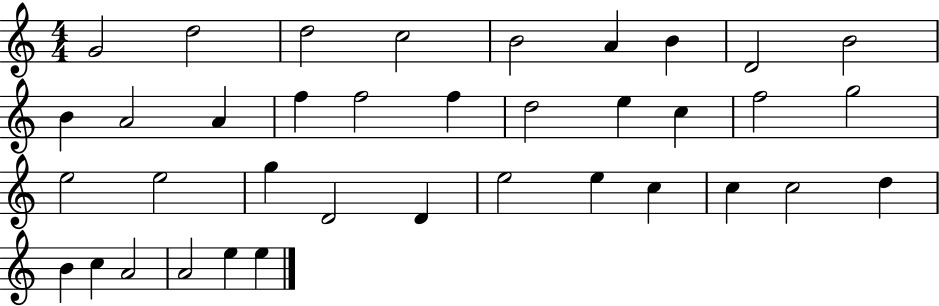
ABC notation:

X:1
T:
M:4/4
L:1/8
K:C
G4 d4 | d4 c4 | B4 A2 B2 | D4 B4 |
B2 A4 A2 | f2 f4 f2 | d4 e2 c2 | f4 g4 |
e4 e4 | g2 D4 D2 | e4 e2 c2 | c2 c4 d2 |
B2 c2 A4 | A4 e2 e2 |]